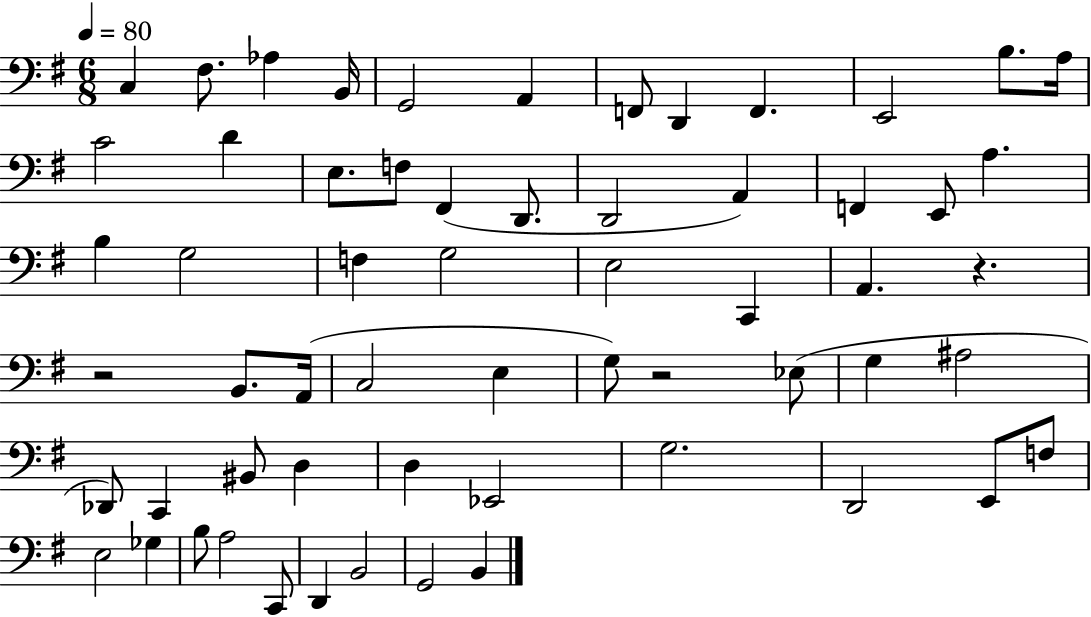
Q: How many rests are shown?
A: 3